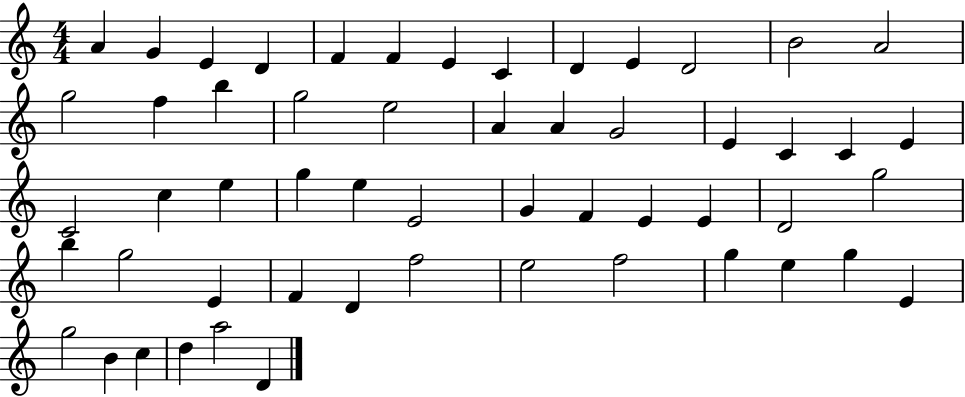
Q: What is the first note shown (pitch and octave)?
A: A4